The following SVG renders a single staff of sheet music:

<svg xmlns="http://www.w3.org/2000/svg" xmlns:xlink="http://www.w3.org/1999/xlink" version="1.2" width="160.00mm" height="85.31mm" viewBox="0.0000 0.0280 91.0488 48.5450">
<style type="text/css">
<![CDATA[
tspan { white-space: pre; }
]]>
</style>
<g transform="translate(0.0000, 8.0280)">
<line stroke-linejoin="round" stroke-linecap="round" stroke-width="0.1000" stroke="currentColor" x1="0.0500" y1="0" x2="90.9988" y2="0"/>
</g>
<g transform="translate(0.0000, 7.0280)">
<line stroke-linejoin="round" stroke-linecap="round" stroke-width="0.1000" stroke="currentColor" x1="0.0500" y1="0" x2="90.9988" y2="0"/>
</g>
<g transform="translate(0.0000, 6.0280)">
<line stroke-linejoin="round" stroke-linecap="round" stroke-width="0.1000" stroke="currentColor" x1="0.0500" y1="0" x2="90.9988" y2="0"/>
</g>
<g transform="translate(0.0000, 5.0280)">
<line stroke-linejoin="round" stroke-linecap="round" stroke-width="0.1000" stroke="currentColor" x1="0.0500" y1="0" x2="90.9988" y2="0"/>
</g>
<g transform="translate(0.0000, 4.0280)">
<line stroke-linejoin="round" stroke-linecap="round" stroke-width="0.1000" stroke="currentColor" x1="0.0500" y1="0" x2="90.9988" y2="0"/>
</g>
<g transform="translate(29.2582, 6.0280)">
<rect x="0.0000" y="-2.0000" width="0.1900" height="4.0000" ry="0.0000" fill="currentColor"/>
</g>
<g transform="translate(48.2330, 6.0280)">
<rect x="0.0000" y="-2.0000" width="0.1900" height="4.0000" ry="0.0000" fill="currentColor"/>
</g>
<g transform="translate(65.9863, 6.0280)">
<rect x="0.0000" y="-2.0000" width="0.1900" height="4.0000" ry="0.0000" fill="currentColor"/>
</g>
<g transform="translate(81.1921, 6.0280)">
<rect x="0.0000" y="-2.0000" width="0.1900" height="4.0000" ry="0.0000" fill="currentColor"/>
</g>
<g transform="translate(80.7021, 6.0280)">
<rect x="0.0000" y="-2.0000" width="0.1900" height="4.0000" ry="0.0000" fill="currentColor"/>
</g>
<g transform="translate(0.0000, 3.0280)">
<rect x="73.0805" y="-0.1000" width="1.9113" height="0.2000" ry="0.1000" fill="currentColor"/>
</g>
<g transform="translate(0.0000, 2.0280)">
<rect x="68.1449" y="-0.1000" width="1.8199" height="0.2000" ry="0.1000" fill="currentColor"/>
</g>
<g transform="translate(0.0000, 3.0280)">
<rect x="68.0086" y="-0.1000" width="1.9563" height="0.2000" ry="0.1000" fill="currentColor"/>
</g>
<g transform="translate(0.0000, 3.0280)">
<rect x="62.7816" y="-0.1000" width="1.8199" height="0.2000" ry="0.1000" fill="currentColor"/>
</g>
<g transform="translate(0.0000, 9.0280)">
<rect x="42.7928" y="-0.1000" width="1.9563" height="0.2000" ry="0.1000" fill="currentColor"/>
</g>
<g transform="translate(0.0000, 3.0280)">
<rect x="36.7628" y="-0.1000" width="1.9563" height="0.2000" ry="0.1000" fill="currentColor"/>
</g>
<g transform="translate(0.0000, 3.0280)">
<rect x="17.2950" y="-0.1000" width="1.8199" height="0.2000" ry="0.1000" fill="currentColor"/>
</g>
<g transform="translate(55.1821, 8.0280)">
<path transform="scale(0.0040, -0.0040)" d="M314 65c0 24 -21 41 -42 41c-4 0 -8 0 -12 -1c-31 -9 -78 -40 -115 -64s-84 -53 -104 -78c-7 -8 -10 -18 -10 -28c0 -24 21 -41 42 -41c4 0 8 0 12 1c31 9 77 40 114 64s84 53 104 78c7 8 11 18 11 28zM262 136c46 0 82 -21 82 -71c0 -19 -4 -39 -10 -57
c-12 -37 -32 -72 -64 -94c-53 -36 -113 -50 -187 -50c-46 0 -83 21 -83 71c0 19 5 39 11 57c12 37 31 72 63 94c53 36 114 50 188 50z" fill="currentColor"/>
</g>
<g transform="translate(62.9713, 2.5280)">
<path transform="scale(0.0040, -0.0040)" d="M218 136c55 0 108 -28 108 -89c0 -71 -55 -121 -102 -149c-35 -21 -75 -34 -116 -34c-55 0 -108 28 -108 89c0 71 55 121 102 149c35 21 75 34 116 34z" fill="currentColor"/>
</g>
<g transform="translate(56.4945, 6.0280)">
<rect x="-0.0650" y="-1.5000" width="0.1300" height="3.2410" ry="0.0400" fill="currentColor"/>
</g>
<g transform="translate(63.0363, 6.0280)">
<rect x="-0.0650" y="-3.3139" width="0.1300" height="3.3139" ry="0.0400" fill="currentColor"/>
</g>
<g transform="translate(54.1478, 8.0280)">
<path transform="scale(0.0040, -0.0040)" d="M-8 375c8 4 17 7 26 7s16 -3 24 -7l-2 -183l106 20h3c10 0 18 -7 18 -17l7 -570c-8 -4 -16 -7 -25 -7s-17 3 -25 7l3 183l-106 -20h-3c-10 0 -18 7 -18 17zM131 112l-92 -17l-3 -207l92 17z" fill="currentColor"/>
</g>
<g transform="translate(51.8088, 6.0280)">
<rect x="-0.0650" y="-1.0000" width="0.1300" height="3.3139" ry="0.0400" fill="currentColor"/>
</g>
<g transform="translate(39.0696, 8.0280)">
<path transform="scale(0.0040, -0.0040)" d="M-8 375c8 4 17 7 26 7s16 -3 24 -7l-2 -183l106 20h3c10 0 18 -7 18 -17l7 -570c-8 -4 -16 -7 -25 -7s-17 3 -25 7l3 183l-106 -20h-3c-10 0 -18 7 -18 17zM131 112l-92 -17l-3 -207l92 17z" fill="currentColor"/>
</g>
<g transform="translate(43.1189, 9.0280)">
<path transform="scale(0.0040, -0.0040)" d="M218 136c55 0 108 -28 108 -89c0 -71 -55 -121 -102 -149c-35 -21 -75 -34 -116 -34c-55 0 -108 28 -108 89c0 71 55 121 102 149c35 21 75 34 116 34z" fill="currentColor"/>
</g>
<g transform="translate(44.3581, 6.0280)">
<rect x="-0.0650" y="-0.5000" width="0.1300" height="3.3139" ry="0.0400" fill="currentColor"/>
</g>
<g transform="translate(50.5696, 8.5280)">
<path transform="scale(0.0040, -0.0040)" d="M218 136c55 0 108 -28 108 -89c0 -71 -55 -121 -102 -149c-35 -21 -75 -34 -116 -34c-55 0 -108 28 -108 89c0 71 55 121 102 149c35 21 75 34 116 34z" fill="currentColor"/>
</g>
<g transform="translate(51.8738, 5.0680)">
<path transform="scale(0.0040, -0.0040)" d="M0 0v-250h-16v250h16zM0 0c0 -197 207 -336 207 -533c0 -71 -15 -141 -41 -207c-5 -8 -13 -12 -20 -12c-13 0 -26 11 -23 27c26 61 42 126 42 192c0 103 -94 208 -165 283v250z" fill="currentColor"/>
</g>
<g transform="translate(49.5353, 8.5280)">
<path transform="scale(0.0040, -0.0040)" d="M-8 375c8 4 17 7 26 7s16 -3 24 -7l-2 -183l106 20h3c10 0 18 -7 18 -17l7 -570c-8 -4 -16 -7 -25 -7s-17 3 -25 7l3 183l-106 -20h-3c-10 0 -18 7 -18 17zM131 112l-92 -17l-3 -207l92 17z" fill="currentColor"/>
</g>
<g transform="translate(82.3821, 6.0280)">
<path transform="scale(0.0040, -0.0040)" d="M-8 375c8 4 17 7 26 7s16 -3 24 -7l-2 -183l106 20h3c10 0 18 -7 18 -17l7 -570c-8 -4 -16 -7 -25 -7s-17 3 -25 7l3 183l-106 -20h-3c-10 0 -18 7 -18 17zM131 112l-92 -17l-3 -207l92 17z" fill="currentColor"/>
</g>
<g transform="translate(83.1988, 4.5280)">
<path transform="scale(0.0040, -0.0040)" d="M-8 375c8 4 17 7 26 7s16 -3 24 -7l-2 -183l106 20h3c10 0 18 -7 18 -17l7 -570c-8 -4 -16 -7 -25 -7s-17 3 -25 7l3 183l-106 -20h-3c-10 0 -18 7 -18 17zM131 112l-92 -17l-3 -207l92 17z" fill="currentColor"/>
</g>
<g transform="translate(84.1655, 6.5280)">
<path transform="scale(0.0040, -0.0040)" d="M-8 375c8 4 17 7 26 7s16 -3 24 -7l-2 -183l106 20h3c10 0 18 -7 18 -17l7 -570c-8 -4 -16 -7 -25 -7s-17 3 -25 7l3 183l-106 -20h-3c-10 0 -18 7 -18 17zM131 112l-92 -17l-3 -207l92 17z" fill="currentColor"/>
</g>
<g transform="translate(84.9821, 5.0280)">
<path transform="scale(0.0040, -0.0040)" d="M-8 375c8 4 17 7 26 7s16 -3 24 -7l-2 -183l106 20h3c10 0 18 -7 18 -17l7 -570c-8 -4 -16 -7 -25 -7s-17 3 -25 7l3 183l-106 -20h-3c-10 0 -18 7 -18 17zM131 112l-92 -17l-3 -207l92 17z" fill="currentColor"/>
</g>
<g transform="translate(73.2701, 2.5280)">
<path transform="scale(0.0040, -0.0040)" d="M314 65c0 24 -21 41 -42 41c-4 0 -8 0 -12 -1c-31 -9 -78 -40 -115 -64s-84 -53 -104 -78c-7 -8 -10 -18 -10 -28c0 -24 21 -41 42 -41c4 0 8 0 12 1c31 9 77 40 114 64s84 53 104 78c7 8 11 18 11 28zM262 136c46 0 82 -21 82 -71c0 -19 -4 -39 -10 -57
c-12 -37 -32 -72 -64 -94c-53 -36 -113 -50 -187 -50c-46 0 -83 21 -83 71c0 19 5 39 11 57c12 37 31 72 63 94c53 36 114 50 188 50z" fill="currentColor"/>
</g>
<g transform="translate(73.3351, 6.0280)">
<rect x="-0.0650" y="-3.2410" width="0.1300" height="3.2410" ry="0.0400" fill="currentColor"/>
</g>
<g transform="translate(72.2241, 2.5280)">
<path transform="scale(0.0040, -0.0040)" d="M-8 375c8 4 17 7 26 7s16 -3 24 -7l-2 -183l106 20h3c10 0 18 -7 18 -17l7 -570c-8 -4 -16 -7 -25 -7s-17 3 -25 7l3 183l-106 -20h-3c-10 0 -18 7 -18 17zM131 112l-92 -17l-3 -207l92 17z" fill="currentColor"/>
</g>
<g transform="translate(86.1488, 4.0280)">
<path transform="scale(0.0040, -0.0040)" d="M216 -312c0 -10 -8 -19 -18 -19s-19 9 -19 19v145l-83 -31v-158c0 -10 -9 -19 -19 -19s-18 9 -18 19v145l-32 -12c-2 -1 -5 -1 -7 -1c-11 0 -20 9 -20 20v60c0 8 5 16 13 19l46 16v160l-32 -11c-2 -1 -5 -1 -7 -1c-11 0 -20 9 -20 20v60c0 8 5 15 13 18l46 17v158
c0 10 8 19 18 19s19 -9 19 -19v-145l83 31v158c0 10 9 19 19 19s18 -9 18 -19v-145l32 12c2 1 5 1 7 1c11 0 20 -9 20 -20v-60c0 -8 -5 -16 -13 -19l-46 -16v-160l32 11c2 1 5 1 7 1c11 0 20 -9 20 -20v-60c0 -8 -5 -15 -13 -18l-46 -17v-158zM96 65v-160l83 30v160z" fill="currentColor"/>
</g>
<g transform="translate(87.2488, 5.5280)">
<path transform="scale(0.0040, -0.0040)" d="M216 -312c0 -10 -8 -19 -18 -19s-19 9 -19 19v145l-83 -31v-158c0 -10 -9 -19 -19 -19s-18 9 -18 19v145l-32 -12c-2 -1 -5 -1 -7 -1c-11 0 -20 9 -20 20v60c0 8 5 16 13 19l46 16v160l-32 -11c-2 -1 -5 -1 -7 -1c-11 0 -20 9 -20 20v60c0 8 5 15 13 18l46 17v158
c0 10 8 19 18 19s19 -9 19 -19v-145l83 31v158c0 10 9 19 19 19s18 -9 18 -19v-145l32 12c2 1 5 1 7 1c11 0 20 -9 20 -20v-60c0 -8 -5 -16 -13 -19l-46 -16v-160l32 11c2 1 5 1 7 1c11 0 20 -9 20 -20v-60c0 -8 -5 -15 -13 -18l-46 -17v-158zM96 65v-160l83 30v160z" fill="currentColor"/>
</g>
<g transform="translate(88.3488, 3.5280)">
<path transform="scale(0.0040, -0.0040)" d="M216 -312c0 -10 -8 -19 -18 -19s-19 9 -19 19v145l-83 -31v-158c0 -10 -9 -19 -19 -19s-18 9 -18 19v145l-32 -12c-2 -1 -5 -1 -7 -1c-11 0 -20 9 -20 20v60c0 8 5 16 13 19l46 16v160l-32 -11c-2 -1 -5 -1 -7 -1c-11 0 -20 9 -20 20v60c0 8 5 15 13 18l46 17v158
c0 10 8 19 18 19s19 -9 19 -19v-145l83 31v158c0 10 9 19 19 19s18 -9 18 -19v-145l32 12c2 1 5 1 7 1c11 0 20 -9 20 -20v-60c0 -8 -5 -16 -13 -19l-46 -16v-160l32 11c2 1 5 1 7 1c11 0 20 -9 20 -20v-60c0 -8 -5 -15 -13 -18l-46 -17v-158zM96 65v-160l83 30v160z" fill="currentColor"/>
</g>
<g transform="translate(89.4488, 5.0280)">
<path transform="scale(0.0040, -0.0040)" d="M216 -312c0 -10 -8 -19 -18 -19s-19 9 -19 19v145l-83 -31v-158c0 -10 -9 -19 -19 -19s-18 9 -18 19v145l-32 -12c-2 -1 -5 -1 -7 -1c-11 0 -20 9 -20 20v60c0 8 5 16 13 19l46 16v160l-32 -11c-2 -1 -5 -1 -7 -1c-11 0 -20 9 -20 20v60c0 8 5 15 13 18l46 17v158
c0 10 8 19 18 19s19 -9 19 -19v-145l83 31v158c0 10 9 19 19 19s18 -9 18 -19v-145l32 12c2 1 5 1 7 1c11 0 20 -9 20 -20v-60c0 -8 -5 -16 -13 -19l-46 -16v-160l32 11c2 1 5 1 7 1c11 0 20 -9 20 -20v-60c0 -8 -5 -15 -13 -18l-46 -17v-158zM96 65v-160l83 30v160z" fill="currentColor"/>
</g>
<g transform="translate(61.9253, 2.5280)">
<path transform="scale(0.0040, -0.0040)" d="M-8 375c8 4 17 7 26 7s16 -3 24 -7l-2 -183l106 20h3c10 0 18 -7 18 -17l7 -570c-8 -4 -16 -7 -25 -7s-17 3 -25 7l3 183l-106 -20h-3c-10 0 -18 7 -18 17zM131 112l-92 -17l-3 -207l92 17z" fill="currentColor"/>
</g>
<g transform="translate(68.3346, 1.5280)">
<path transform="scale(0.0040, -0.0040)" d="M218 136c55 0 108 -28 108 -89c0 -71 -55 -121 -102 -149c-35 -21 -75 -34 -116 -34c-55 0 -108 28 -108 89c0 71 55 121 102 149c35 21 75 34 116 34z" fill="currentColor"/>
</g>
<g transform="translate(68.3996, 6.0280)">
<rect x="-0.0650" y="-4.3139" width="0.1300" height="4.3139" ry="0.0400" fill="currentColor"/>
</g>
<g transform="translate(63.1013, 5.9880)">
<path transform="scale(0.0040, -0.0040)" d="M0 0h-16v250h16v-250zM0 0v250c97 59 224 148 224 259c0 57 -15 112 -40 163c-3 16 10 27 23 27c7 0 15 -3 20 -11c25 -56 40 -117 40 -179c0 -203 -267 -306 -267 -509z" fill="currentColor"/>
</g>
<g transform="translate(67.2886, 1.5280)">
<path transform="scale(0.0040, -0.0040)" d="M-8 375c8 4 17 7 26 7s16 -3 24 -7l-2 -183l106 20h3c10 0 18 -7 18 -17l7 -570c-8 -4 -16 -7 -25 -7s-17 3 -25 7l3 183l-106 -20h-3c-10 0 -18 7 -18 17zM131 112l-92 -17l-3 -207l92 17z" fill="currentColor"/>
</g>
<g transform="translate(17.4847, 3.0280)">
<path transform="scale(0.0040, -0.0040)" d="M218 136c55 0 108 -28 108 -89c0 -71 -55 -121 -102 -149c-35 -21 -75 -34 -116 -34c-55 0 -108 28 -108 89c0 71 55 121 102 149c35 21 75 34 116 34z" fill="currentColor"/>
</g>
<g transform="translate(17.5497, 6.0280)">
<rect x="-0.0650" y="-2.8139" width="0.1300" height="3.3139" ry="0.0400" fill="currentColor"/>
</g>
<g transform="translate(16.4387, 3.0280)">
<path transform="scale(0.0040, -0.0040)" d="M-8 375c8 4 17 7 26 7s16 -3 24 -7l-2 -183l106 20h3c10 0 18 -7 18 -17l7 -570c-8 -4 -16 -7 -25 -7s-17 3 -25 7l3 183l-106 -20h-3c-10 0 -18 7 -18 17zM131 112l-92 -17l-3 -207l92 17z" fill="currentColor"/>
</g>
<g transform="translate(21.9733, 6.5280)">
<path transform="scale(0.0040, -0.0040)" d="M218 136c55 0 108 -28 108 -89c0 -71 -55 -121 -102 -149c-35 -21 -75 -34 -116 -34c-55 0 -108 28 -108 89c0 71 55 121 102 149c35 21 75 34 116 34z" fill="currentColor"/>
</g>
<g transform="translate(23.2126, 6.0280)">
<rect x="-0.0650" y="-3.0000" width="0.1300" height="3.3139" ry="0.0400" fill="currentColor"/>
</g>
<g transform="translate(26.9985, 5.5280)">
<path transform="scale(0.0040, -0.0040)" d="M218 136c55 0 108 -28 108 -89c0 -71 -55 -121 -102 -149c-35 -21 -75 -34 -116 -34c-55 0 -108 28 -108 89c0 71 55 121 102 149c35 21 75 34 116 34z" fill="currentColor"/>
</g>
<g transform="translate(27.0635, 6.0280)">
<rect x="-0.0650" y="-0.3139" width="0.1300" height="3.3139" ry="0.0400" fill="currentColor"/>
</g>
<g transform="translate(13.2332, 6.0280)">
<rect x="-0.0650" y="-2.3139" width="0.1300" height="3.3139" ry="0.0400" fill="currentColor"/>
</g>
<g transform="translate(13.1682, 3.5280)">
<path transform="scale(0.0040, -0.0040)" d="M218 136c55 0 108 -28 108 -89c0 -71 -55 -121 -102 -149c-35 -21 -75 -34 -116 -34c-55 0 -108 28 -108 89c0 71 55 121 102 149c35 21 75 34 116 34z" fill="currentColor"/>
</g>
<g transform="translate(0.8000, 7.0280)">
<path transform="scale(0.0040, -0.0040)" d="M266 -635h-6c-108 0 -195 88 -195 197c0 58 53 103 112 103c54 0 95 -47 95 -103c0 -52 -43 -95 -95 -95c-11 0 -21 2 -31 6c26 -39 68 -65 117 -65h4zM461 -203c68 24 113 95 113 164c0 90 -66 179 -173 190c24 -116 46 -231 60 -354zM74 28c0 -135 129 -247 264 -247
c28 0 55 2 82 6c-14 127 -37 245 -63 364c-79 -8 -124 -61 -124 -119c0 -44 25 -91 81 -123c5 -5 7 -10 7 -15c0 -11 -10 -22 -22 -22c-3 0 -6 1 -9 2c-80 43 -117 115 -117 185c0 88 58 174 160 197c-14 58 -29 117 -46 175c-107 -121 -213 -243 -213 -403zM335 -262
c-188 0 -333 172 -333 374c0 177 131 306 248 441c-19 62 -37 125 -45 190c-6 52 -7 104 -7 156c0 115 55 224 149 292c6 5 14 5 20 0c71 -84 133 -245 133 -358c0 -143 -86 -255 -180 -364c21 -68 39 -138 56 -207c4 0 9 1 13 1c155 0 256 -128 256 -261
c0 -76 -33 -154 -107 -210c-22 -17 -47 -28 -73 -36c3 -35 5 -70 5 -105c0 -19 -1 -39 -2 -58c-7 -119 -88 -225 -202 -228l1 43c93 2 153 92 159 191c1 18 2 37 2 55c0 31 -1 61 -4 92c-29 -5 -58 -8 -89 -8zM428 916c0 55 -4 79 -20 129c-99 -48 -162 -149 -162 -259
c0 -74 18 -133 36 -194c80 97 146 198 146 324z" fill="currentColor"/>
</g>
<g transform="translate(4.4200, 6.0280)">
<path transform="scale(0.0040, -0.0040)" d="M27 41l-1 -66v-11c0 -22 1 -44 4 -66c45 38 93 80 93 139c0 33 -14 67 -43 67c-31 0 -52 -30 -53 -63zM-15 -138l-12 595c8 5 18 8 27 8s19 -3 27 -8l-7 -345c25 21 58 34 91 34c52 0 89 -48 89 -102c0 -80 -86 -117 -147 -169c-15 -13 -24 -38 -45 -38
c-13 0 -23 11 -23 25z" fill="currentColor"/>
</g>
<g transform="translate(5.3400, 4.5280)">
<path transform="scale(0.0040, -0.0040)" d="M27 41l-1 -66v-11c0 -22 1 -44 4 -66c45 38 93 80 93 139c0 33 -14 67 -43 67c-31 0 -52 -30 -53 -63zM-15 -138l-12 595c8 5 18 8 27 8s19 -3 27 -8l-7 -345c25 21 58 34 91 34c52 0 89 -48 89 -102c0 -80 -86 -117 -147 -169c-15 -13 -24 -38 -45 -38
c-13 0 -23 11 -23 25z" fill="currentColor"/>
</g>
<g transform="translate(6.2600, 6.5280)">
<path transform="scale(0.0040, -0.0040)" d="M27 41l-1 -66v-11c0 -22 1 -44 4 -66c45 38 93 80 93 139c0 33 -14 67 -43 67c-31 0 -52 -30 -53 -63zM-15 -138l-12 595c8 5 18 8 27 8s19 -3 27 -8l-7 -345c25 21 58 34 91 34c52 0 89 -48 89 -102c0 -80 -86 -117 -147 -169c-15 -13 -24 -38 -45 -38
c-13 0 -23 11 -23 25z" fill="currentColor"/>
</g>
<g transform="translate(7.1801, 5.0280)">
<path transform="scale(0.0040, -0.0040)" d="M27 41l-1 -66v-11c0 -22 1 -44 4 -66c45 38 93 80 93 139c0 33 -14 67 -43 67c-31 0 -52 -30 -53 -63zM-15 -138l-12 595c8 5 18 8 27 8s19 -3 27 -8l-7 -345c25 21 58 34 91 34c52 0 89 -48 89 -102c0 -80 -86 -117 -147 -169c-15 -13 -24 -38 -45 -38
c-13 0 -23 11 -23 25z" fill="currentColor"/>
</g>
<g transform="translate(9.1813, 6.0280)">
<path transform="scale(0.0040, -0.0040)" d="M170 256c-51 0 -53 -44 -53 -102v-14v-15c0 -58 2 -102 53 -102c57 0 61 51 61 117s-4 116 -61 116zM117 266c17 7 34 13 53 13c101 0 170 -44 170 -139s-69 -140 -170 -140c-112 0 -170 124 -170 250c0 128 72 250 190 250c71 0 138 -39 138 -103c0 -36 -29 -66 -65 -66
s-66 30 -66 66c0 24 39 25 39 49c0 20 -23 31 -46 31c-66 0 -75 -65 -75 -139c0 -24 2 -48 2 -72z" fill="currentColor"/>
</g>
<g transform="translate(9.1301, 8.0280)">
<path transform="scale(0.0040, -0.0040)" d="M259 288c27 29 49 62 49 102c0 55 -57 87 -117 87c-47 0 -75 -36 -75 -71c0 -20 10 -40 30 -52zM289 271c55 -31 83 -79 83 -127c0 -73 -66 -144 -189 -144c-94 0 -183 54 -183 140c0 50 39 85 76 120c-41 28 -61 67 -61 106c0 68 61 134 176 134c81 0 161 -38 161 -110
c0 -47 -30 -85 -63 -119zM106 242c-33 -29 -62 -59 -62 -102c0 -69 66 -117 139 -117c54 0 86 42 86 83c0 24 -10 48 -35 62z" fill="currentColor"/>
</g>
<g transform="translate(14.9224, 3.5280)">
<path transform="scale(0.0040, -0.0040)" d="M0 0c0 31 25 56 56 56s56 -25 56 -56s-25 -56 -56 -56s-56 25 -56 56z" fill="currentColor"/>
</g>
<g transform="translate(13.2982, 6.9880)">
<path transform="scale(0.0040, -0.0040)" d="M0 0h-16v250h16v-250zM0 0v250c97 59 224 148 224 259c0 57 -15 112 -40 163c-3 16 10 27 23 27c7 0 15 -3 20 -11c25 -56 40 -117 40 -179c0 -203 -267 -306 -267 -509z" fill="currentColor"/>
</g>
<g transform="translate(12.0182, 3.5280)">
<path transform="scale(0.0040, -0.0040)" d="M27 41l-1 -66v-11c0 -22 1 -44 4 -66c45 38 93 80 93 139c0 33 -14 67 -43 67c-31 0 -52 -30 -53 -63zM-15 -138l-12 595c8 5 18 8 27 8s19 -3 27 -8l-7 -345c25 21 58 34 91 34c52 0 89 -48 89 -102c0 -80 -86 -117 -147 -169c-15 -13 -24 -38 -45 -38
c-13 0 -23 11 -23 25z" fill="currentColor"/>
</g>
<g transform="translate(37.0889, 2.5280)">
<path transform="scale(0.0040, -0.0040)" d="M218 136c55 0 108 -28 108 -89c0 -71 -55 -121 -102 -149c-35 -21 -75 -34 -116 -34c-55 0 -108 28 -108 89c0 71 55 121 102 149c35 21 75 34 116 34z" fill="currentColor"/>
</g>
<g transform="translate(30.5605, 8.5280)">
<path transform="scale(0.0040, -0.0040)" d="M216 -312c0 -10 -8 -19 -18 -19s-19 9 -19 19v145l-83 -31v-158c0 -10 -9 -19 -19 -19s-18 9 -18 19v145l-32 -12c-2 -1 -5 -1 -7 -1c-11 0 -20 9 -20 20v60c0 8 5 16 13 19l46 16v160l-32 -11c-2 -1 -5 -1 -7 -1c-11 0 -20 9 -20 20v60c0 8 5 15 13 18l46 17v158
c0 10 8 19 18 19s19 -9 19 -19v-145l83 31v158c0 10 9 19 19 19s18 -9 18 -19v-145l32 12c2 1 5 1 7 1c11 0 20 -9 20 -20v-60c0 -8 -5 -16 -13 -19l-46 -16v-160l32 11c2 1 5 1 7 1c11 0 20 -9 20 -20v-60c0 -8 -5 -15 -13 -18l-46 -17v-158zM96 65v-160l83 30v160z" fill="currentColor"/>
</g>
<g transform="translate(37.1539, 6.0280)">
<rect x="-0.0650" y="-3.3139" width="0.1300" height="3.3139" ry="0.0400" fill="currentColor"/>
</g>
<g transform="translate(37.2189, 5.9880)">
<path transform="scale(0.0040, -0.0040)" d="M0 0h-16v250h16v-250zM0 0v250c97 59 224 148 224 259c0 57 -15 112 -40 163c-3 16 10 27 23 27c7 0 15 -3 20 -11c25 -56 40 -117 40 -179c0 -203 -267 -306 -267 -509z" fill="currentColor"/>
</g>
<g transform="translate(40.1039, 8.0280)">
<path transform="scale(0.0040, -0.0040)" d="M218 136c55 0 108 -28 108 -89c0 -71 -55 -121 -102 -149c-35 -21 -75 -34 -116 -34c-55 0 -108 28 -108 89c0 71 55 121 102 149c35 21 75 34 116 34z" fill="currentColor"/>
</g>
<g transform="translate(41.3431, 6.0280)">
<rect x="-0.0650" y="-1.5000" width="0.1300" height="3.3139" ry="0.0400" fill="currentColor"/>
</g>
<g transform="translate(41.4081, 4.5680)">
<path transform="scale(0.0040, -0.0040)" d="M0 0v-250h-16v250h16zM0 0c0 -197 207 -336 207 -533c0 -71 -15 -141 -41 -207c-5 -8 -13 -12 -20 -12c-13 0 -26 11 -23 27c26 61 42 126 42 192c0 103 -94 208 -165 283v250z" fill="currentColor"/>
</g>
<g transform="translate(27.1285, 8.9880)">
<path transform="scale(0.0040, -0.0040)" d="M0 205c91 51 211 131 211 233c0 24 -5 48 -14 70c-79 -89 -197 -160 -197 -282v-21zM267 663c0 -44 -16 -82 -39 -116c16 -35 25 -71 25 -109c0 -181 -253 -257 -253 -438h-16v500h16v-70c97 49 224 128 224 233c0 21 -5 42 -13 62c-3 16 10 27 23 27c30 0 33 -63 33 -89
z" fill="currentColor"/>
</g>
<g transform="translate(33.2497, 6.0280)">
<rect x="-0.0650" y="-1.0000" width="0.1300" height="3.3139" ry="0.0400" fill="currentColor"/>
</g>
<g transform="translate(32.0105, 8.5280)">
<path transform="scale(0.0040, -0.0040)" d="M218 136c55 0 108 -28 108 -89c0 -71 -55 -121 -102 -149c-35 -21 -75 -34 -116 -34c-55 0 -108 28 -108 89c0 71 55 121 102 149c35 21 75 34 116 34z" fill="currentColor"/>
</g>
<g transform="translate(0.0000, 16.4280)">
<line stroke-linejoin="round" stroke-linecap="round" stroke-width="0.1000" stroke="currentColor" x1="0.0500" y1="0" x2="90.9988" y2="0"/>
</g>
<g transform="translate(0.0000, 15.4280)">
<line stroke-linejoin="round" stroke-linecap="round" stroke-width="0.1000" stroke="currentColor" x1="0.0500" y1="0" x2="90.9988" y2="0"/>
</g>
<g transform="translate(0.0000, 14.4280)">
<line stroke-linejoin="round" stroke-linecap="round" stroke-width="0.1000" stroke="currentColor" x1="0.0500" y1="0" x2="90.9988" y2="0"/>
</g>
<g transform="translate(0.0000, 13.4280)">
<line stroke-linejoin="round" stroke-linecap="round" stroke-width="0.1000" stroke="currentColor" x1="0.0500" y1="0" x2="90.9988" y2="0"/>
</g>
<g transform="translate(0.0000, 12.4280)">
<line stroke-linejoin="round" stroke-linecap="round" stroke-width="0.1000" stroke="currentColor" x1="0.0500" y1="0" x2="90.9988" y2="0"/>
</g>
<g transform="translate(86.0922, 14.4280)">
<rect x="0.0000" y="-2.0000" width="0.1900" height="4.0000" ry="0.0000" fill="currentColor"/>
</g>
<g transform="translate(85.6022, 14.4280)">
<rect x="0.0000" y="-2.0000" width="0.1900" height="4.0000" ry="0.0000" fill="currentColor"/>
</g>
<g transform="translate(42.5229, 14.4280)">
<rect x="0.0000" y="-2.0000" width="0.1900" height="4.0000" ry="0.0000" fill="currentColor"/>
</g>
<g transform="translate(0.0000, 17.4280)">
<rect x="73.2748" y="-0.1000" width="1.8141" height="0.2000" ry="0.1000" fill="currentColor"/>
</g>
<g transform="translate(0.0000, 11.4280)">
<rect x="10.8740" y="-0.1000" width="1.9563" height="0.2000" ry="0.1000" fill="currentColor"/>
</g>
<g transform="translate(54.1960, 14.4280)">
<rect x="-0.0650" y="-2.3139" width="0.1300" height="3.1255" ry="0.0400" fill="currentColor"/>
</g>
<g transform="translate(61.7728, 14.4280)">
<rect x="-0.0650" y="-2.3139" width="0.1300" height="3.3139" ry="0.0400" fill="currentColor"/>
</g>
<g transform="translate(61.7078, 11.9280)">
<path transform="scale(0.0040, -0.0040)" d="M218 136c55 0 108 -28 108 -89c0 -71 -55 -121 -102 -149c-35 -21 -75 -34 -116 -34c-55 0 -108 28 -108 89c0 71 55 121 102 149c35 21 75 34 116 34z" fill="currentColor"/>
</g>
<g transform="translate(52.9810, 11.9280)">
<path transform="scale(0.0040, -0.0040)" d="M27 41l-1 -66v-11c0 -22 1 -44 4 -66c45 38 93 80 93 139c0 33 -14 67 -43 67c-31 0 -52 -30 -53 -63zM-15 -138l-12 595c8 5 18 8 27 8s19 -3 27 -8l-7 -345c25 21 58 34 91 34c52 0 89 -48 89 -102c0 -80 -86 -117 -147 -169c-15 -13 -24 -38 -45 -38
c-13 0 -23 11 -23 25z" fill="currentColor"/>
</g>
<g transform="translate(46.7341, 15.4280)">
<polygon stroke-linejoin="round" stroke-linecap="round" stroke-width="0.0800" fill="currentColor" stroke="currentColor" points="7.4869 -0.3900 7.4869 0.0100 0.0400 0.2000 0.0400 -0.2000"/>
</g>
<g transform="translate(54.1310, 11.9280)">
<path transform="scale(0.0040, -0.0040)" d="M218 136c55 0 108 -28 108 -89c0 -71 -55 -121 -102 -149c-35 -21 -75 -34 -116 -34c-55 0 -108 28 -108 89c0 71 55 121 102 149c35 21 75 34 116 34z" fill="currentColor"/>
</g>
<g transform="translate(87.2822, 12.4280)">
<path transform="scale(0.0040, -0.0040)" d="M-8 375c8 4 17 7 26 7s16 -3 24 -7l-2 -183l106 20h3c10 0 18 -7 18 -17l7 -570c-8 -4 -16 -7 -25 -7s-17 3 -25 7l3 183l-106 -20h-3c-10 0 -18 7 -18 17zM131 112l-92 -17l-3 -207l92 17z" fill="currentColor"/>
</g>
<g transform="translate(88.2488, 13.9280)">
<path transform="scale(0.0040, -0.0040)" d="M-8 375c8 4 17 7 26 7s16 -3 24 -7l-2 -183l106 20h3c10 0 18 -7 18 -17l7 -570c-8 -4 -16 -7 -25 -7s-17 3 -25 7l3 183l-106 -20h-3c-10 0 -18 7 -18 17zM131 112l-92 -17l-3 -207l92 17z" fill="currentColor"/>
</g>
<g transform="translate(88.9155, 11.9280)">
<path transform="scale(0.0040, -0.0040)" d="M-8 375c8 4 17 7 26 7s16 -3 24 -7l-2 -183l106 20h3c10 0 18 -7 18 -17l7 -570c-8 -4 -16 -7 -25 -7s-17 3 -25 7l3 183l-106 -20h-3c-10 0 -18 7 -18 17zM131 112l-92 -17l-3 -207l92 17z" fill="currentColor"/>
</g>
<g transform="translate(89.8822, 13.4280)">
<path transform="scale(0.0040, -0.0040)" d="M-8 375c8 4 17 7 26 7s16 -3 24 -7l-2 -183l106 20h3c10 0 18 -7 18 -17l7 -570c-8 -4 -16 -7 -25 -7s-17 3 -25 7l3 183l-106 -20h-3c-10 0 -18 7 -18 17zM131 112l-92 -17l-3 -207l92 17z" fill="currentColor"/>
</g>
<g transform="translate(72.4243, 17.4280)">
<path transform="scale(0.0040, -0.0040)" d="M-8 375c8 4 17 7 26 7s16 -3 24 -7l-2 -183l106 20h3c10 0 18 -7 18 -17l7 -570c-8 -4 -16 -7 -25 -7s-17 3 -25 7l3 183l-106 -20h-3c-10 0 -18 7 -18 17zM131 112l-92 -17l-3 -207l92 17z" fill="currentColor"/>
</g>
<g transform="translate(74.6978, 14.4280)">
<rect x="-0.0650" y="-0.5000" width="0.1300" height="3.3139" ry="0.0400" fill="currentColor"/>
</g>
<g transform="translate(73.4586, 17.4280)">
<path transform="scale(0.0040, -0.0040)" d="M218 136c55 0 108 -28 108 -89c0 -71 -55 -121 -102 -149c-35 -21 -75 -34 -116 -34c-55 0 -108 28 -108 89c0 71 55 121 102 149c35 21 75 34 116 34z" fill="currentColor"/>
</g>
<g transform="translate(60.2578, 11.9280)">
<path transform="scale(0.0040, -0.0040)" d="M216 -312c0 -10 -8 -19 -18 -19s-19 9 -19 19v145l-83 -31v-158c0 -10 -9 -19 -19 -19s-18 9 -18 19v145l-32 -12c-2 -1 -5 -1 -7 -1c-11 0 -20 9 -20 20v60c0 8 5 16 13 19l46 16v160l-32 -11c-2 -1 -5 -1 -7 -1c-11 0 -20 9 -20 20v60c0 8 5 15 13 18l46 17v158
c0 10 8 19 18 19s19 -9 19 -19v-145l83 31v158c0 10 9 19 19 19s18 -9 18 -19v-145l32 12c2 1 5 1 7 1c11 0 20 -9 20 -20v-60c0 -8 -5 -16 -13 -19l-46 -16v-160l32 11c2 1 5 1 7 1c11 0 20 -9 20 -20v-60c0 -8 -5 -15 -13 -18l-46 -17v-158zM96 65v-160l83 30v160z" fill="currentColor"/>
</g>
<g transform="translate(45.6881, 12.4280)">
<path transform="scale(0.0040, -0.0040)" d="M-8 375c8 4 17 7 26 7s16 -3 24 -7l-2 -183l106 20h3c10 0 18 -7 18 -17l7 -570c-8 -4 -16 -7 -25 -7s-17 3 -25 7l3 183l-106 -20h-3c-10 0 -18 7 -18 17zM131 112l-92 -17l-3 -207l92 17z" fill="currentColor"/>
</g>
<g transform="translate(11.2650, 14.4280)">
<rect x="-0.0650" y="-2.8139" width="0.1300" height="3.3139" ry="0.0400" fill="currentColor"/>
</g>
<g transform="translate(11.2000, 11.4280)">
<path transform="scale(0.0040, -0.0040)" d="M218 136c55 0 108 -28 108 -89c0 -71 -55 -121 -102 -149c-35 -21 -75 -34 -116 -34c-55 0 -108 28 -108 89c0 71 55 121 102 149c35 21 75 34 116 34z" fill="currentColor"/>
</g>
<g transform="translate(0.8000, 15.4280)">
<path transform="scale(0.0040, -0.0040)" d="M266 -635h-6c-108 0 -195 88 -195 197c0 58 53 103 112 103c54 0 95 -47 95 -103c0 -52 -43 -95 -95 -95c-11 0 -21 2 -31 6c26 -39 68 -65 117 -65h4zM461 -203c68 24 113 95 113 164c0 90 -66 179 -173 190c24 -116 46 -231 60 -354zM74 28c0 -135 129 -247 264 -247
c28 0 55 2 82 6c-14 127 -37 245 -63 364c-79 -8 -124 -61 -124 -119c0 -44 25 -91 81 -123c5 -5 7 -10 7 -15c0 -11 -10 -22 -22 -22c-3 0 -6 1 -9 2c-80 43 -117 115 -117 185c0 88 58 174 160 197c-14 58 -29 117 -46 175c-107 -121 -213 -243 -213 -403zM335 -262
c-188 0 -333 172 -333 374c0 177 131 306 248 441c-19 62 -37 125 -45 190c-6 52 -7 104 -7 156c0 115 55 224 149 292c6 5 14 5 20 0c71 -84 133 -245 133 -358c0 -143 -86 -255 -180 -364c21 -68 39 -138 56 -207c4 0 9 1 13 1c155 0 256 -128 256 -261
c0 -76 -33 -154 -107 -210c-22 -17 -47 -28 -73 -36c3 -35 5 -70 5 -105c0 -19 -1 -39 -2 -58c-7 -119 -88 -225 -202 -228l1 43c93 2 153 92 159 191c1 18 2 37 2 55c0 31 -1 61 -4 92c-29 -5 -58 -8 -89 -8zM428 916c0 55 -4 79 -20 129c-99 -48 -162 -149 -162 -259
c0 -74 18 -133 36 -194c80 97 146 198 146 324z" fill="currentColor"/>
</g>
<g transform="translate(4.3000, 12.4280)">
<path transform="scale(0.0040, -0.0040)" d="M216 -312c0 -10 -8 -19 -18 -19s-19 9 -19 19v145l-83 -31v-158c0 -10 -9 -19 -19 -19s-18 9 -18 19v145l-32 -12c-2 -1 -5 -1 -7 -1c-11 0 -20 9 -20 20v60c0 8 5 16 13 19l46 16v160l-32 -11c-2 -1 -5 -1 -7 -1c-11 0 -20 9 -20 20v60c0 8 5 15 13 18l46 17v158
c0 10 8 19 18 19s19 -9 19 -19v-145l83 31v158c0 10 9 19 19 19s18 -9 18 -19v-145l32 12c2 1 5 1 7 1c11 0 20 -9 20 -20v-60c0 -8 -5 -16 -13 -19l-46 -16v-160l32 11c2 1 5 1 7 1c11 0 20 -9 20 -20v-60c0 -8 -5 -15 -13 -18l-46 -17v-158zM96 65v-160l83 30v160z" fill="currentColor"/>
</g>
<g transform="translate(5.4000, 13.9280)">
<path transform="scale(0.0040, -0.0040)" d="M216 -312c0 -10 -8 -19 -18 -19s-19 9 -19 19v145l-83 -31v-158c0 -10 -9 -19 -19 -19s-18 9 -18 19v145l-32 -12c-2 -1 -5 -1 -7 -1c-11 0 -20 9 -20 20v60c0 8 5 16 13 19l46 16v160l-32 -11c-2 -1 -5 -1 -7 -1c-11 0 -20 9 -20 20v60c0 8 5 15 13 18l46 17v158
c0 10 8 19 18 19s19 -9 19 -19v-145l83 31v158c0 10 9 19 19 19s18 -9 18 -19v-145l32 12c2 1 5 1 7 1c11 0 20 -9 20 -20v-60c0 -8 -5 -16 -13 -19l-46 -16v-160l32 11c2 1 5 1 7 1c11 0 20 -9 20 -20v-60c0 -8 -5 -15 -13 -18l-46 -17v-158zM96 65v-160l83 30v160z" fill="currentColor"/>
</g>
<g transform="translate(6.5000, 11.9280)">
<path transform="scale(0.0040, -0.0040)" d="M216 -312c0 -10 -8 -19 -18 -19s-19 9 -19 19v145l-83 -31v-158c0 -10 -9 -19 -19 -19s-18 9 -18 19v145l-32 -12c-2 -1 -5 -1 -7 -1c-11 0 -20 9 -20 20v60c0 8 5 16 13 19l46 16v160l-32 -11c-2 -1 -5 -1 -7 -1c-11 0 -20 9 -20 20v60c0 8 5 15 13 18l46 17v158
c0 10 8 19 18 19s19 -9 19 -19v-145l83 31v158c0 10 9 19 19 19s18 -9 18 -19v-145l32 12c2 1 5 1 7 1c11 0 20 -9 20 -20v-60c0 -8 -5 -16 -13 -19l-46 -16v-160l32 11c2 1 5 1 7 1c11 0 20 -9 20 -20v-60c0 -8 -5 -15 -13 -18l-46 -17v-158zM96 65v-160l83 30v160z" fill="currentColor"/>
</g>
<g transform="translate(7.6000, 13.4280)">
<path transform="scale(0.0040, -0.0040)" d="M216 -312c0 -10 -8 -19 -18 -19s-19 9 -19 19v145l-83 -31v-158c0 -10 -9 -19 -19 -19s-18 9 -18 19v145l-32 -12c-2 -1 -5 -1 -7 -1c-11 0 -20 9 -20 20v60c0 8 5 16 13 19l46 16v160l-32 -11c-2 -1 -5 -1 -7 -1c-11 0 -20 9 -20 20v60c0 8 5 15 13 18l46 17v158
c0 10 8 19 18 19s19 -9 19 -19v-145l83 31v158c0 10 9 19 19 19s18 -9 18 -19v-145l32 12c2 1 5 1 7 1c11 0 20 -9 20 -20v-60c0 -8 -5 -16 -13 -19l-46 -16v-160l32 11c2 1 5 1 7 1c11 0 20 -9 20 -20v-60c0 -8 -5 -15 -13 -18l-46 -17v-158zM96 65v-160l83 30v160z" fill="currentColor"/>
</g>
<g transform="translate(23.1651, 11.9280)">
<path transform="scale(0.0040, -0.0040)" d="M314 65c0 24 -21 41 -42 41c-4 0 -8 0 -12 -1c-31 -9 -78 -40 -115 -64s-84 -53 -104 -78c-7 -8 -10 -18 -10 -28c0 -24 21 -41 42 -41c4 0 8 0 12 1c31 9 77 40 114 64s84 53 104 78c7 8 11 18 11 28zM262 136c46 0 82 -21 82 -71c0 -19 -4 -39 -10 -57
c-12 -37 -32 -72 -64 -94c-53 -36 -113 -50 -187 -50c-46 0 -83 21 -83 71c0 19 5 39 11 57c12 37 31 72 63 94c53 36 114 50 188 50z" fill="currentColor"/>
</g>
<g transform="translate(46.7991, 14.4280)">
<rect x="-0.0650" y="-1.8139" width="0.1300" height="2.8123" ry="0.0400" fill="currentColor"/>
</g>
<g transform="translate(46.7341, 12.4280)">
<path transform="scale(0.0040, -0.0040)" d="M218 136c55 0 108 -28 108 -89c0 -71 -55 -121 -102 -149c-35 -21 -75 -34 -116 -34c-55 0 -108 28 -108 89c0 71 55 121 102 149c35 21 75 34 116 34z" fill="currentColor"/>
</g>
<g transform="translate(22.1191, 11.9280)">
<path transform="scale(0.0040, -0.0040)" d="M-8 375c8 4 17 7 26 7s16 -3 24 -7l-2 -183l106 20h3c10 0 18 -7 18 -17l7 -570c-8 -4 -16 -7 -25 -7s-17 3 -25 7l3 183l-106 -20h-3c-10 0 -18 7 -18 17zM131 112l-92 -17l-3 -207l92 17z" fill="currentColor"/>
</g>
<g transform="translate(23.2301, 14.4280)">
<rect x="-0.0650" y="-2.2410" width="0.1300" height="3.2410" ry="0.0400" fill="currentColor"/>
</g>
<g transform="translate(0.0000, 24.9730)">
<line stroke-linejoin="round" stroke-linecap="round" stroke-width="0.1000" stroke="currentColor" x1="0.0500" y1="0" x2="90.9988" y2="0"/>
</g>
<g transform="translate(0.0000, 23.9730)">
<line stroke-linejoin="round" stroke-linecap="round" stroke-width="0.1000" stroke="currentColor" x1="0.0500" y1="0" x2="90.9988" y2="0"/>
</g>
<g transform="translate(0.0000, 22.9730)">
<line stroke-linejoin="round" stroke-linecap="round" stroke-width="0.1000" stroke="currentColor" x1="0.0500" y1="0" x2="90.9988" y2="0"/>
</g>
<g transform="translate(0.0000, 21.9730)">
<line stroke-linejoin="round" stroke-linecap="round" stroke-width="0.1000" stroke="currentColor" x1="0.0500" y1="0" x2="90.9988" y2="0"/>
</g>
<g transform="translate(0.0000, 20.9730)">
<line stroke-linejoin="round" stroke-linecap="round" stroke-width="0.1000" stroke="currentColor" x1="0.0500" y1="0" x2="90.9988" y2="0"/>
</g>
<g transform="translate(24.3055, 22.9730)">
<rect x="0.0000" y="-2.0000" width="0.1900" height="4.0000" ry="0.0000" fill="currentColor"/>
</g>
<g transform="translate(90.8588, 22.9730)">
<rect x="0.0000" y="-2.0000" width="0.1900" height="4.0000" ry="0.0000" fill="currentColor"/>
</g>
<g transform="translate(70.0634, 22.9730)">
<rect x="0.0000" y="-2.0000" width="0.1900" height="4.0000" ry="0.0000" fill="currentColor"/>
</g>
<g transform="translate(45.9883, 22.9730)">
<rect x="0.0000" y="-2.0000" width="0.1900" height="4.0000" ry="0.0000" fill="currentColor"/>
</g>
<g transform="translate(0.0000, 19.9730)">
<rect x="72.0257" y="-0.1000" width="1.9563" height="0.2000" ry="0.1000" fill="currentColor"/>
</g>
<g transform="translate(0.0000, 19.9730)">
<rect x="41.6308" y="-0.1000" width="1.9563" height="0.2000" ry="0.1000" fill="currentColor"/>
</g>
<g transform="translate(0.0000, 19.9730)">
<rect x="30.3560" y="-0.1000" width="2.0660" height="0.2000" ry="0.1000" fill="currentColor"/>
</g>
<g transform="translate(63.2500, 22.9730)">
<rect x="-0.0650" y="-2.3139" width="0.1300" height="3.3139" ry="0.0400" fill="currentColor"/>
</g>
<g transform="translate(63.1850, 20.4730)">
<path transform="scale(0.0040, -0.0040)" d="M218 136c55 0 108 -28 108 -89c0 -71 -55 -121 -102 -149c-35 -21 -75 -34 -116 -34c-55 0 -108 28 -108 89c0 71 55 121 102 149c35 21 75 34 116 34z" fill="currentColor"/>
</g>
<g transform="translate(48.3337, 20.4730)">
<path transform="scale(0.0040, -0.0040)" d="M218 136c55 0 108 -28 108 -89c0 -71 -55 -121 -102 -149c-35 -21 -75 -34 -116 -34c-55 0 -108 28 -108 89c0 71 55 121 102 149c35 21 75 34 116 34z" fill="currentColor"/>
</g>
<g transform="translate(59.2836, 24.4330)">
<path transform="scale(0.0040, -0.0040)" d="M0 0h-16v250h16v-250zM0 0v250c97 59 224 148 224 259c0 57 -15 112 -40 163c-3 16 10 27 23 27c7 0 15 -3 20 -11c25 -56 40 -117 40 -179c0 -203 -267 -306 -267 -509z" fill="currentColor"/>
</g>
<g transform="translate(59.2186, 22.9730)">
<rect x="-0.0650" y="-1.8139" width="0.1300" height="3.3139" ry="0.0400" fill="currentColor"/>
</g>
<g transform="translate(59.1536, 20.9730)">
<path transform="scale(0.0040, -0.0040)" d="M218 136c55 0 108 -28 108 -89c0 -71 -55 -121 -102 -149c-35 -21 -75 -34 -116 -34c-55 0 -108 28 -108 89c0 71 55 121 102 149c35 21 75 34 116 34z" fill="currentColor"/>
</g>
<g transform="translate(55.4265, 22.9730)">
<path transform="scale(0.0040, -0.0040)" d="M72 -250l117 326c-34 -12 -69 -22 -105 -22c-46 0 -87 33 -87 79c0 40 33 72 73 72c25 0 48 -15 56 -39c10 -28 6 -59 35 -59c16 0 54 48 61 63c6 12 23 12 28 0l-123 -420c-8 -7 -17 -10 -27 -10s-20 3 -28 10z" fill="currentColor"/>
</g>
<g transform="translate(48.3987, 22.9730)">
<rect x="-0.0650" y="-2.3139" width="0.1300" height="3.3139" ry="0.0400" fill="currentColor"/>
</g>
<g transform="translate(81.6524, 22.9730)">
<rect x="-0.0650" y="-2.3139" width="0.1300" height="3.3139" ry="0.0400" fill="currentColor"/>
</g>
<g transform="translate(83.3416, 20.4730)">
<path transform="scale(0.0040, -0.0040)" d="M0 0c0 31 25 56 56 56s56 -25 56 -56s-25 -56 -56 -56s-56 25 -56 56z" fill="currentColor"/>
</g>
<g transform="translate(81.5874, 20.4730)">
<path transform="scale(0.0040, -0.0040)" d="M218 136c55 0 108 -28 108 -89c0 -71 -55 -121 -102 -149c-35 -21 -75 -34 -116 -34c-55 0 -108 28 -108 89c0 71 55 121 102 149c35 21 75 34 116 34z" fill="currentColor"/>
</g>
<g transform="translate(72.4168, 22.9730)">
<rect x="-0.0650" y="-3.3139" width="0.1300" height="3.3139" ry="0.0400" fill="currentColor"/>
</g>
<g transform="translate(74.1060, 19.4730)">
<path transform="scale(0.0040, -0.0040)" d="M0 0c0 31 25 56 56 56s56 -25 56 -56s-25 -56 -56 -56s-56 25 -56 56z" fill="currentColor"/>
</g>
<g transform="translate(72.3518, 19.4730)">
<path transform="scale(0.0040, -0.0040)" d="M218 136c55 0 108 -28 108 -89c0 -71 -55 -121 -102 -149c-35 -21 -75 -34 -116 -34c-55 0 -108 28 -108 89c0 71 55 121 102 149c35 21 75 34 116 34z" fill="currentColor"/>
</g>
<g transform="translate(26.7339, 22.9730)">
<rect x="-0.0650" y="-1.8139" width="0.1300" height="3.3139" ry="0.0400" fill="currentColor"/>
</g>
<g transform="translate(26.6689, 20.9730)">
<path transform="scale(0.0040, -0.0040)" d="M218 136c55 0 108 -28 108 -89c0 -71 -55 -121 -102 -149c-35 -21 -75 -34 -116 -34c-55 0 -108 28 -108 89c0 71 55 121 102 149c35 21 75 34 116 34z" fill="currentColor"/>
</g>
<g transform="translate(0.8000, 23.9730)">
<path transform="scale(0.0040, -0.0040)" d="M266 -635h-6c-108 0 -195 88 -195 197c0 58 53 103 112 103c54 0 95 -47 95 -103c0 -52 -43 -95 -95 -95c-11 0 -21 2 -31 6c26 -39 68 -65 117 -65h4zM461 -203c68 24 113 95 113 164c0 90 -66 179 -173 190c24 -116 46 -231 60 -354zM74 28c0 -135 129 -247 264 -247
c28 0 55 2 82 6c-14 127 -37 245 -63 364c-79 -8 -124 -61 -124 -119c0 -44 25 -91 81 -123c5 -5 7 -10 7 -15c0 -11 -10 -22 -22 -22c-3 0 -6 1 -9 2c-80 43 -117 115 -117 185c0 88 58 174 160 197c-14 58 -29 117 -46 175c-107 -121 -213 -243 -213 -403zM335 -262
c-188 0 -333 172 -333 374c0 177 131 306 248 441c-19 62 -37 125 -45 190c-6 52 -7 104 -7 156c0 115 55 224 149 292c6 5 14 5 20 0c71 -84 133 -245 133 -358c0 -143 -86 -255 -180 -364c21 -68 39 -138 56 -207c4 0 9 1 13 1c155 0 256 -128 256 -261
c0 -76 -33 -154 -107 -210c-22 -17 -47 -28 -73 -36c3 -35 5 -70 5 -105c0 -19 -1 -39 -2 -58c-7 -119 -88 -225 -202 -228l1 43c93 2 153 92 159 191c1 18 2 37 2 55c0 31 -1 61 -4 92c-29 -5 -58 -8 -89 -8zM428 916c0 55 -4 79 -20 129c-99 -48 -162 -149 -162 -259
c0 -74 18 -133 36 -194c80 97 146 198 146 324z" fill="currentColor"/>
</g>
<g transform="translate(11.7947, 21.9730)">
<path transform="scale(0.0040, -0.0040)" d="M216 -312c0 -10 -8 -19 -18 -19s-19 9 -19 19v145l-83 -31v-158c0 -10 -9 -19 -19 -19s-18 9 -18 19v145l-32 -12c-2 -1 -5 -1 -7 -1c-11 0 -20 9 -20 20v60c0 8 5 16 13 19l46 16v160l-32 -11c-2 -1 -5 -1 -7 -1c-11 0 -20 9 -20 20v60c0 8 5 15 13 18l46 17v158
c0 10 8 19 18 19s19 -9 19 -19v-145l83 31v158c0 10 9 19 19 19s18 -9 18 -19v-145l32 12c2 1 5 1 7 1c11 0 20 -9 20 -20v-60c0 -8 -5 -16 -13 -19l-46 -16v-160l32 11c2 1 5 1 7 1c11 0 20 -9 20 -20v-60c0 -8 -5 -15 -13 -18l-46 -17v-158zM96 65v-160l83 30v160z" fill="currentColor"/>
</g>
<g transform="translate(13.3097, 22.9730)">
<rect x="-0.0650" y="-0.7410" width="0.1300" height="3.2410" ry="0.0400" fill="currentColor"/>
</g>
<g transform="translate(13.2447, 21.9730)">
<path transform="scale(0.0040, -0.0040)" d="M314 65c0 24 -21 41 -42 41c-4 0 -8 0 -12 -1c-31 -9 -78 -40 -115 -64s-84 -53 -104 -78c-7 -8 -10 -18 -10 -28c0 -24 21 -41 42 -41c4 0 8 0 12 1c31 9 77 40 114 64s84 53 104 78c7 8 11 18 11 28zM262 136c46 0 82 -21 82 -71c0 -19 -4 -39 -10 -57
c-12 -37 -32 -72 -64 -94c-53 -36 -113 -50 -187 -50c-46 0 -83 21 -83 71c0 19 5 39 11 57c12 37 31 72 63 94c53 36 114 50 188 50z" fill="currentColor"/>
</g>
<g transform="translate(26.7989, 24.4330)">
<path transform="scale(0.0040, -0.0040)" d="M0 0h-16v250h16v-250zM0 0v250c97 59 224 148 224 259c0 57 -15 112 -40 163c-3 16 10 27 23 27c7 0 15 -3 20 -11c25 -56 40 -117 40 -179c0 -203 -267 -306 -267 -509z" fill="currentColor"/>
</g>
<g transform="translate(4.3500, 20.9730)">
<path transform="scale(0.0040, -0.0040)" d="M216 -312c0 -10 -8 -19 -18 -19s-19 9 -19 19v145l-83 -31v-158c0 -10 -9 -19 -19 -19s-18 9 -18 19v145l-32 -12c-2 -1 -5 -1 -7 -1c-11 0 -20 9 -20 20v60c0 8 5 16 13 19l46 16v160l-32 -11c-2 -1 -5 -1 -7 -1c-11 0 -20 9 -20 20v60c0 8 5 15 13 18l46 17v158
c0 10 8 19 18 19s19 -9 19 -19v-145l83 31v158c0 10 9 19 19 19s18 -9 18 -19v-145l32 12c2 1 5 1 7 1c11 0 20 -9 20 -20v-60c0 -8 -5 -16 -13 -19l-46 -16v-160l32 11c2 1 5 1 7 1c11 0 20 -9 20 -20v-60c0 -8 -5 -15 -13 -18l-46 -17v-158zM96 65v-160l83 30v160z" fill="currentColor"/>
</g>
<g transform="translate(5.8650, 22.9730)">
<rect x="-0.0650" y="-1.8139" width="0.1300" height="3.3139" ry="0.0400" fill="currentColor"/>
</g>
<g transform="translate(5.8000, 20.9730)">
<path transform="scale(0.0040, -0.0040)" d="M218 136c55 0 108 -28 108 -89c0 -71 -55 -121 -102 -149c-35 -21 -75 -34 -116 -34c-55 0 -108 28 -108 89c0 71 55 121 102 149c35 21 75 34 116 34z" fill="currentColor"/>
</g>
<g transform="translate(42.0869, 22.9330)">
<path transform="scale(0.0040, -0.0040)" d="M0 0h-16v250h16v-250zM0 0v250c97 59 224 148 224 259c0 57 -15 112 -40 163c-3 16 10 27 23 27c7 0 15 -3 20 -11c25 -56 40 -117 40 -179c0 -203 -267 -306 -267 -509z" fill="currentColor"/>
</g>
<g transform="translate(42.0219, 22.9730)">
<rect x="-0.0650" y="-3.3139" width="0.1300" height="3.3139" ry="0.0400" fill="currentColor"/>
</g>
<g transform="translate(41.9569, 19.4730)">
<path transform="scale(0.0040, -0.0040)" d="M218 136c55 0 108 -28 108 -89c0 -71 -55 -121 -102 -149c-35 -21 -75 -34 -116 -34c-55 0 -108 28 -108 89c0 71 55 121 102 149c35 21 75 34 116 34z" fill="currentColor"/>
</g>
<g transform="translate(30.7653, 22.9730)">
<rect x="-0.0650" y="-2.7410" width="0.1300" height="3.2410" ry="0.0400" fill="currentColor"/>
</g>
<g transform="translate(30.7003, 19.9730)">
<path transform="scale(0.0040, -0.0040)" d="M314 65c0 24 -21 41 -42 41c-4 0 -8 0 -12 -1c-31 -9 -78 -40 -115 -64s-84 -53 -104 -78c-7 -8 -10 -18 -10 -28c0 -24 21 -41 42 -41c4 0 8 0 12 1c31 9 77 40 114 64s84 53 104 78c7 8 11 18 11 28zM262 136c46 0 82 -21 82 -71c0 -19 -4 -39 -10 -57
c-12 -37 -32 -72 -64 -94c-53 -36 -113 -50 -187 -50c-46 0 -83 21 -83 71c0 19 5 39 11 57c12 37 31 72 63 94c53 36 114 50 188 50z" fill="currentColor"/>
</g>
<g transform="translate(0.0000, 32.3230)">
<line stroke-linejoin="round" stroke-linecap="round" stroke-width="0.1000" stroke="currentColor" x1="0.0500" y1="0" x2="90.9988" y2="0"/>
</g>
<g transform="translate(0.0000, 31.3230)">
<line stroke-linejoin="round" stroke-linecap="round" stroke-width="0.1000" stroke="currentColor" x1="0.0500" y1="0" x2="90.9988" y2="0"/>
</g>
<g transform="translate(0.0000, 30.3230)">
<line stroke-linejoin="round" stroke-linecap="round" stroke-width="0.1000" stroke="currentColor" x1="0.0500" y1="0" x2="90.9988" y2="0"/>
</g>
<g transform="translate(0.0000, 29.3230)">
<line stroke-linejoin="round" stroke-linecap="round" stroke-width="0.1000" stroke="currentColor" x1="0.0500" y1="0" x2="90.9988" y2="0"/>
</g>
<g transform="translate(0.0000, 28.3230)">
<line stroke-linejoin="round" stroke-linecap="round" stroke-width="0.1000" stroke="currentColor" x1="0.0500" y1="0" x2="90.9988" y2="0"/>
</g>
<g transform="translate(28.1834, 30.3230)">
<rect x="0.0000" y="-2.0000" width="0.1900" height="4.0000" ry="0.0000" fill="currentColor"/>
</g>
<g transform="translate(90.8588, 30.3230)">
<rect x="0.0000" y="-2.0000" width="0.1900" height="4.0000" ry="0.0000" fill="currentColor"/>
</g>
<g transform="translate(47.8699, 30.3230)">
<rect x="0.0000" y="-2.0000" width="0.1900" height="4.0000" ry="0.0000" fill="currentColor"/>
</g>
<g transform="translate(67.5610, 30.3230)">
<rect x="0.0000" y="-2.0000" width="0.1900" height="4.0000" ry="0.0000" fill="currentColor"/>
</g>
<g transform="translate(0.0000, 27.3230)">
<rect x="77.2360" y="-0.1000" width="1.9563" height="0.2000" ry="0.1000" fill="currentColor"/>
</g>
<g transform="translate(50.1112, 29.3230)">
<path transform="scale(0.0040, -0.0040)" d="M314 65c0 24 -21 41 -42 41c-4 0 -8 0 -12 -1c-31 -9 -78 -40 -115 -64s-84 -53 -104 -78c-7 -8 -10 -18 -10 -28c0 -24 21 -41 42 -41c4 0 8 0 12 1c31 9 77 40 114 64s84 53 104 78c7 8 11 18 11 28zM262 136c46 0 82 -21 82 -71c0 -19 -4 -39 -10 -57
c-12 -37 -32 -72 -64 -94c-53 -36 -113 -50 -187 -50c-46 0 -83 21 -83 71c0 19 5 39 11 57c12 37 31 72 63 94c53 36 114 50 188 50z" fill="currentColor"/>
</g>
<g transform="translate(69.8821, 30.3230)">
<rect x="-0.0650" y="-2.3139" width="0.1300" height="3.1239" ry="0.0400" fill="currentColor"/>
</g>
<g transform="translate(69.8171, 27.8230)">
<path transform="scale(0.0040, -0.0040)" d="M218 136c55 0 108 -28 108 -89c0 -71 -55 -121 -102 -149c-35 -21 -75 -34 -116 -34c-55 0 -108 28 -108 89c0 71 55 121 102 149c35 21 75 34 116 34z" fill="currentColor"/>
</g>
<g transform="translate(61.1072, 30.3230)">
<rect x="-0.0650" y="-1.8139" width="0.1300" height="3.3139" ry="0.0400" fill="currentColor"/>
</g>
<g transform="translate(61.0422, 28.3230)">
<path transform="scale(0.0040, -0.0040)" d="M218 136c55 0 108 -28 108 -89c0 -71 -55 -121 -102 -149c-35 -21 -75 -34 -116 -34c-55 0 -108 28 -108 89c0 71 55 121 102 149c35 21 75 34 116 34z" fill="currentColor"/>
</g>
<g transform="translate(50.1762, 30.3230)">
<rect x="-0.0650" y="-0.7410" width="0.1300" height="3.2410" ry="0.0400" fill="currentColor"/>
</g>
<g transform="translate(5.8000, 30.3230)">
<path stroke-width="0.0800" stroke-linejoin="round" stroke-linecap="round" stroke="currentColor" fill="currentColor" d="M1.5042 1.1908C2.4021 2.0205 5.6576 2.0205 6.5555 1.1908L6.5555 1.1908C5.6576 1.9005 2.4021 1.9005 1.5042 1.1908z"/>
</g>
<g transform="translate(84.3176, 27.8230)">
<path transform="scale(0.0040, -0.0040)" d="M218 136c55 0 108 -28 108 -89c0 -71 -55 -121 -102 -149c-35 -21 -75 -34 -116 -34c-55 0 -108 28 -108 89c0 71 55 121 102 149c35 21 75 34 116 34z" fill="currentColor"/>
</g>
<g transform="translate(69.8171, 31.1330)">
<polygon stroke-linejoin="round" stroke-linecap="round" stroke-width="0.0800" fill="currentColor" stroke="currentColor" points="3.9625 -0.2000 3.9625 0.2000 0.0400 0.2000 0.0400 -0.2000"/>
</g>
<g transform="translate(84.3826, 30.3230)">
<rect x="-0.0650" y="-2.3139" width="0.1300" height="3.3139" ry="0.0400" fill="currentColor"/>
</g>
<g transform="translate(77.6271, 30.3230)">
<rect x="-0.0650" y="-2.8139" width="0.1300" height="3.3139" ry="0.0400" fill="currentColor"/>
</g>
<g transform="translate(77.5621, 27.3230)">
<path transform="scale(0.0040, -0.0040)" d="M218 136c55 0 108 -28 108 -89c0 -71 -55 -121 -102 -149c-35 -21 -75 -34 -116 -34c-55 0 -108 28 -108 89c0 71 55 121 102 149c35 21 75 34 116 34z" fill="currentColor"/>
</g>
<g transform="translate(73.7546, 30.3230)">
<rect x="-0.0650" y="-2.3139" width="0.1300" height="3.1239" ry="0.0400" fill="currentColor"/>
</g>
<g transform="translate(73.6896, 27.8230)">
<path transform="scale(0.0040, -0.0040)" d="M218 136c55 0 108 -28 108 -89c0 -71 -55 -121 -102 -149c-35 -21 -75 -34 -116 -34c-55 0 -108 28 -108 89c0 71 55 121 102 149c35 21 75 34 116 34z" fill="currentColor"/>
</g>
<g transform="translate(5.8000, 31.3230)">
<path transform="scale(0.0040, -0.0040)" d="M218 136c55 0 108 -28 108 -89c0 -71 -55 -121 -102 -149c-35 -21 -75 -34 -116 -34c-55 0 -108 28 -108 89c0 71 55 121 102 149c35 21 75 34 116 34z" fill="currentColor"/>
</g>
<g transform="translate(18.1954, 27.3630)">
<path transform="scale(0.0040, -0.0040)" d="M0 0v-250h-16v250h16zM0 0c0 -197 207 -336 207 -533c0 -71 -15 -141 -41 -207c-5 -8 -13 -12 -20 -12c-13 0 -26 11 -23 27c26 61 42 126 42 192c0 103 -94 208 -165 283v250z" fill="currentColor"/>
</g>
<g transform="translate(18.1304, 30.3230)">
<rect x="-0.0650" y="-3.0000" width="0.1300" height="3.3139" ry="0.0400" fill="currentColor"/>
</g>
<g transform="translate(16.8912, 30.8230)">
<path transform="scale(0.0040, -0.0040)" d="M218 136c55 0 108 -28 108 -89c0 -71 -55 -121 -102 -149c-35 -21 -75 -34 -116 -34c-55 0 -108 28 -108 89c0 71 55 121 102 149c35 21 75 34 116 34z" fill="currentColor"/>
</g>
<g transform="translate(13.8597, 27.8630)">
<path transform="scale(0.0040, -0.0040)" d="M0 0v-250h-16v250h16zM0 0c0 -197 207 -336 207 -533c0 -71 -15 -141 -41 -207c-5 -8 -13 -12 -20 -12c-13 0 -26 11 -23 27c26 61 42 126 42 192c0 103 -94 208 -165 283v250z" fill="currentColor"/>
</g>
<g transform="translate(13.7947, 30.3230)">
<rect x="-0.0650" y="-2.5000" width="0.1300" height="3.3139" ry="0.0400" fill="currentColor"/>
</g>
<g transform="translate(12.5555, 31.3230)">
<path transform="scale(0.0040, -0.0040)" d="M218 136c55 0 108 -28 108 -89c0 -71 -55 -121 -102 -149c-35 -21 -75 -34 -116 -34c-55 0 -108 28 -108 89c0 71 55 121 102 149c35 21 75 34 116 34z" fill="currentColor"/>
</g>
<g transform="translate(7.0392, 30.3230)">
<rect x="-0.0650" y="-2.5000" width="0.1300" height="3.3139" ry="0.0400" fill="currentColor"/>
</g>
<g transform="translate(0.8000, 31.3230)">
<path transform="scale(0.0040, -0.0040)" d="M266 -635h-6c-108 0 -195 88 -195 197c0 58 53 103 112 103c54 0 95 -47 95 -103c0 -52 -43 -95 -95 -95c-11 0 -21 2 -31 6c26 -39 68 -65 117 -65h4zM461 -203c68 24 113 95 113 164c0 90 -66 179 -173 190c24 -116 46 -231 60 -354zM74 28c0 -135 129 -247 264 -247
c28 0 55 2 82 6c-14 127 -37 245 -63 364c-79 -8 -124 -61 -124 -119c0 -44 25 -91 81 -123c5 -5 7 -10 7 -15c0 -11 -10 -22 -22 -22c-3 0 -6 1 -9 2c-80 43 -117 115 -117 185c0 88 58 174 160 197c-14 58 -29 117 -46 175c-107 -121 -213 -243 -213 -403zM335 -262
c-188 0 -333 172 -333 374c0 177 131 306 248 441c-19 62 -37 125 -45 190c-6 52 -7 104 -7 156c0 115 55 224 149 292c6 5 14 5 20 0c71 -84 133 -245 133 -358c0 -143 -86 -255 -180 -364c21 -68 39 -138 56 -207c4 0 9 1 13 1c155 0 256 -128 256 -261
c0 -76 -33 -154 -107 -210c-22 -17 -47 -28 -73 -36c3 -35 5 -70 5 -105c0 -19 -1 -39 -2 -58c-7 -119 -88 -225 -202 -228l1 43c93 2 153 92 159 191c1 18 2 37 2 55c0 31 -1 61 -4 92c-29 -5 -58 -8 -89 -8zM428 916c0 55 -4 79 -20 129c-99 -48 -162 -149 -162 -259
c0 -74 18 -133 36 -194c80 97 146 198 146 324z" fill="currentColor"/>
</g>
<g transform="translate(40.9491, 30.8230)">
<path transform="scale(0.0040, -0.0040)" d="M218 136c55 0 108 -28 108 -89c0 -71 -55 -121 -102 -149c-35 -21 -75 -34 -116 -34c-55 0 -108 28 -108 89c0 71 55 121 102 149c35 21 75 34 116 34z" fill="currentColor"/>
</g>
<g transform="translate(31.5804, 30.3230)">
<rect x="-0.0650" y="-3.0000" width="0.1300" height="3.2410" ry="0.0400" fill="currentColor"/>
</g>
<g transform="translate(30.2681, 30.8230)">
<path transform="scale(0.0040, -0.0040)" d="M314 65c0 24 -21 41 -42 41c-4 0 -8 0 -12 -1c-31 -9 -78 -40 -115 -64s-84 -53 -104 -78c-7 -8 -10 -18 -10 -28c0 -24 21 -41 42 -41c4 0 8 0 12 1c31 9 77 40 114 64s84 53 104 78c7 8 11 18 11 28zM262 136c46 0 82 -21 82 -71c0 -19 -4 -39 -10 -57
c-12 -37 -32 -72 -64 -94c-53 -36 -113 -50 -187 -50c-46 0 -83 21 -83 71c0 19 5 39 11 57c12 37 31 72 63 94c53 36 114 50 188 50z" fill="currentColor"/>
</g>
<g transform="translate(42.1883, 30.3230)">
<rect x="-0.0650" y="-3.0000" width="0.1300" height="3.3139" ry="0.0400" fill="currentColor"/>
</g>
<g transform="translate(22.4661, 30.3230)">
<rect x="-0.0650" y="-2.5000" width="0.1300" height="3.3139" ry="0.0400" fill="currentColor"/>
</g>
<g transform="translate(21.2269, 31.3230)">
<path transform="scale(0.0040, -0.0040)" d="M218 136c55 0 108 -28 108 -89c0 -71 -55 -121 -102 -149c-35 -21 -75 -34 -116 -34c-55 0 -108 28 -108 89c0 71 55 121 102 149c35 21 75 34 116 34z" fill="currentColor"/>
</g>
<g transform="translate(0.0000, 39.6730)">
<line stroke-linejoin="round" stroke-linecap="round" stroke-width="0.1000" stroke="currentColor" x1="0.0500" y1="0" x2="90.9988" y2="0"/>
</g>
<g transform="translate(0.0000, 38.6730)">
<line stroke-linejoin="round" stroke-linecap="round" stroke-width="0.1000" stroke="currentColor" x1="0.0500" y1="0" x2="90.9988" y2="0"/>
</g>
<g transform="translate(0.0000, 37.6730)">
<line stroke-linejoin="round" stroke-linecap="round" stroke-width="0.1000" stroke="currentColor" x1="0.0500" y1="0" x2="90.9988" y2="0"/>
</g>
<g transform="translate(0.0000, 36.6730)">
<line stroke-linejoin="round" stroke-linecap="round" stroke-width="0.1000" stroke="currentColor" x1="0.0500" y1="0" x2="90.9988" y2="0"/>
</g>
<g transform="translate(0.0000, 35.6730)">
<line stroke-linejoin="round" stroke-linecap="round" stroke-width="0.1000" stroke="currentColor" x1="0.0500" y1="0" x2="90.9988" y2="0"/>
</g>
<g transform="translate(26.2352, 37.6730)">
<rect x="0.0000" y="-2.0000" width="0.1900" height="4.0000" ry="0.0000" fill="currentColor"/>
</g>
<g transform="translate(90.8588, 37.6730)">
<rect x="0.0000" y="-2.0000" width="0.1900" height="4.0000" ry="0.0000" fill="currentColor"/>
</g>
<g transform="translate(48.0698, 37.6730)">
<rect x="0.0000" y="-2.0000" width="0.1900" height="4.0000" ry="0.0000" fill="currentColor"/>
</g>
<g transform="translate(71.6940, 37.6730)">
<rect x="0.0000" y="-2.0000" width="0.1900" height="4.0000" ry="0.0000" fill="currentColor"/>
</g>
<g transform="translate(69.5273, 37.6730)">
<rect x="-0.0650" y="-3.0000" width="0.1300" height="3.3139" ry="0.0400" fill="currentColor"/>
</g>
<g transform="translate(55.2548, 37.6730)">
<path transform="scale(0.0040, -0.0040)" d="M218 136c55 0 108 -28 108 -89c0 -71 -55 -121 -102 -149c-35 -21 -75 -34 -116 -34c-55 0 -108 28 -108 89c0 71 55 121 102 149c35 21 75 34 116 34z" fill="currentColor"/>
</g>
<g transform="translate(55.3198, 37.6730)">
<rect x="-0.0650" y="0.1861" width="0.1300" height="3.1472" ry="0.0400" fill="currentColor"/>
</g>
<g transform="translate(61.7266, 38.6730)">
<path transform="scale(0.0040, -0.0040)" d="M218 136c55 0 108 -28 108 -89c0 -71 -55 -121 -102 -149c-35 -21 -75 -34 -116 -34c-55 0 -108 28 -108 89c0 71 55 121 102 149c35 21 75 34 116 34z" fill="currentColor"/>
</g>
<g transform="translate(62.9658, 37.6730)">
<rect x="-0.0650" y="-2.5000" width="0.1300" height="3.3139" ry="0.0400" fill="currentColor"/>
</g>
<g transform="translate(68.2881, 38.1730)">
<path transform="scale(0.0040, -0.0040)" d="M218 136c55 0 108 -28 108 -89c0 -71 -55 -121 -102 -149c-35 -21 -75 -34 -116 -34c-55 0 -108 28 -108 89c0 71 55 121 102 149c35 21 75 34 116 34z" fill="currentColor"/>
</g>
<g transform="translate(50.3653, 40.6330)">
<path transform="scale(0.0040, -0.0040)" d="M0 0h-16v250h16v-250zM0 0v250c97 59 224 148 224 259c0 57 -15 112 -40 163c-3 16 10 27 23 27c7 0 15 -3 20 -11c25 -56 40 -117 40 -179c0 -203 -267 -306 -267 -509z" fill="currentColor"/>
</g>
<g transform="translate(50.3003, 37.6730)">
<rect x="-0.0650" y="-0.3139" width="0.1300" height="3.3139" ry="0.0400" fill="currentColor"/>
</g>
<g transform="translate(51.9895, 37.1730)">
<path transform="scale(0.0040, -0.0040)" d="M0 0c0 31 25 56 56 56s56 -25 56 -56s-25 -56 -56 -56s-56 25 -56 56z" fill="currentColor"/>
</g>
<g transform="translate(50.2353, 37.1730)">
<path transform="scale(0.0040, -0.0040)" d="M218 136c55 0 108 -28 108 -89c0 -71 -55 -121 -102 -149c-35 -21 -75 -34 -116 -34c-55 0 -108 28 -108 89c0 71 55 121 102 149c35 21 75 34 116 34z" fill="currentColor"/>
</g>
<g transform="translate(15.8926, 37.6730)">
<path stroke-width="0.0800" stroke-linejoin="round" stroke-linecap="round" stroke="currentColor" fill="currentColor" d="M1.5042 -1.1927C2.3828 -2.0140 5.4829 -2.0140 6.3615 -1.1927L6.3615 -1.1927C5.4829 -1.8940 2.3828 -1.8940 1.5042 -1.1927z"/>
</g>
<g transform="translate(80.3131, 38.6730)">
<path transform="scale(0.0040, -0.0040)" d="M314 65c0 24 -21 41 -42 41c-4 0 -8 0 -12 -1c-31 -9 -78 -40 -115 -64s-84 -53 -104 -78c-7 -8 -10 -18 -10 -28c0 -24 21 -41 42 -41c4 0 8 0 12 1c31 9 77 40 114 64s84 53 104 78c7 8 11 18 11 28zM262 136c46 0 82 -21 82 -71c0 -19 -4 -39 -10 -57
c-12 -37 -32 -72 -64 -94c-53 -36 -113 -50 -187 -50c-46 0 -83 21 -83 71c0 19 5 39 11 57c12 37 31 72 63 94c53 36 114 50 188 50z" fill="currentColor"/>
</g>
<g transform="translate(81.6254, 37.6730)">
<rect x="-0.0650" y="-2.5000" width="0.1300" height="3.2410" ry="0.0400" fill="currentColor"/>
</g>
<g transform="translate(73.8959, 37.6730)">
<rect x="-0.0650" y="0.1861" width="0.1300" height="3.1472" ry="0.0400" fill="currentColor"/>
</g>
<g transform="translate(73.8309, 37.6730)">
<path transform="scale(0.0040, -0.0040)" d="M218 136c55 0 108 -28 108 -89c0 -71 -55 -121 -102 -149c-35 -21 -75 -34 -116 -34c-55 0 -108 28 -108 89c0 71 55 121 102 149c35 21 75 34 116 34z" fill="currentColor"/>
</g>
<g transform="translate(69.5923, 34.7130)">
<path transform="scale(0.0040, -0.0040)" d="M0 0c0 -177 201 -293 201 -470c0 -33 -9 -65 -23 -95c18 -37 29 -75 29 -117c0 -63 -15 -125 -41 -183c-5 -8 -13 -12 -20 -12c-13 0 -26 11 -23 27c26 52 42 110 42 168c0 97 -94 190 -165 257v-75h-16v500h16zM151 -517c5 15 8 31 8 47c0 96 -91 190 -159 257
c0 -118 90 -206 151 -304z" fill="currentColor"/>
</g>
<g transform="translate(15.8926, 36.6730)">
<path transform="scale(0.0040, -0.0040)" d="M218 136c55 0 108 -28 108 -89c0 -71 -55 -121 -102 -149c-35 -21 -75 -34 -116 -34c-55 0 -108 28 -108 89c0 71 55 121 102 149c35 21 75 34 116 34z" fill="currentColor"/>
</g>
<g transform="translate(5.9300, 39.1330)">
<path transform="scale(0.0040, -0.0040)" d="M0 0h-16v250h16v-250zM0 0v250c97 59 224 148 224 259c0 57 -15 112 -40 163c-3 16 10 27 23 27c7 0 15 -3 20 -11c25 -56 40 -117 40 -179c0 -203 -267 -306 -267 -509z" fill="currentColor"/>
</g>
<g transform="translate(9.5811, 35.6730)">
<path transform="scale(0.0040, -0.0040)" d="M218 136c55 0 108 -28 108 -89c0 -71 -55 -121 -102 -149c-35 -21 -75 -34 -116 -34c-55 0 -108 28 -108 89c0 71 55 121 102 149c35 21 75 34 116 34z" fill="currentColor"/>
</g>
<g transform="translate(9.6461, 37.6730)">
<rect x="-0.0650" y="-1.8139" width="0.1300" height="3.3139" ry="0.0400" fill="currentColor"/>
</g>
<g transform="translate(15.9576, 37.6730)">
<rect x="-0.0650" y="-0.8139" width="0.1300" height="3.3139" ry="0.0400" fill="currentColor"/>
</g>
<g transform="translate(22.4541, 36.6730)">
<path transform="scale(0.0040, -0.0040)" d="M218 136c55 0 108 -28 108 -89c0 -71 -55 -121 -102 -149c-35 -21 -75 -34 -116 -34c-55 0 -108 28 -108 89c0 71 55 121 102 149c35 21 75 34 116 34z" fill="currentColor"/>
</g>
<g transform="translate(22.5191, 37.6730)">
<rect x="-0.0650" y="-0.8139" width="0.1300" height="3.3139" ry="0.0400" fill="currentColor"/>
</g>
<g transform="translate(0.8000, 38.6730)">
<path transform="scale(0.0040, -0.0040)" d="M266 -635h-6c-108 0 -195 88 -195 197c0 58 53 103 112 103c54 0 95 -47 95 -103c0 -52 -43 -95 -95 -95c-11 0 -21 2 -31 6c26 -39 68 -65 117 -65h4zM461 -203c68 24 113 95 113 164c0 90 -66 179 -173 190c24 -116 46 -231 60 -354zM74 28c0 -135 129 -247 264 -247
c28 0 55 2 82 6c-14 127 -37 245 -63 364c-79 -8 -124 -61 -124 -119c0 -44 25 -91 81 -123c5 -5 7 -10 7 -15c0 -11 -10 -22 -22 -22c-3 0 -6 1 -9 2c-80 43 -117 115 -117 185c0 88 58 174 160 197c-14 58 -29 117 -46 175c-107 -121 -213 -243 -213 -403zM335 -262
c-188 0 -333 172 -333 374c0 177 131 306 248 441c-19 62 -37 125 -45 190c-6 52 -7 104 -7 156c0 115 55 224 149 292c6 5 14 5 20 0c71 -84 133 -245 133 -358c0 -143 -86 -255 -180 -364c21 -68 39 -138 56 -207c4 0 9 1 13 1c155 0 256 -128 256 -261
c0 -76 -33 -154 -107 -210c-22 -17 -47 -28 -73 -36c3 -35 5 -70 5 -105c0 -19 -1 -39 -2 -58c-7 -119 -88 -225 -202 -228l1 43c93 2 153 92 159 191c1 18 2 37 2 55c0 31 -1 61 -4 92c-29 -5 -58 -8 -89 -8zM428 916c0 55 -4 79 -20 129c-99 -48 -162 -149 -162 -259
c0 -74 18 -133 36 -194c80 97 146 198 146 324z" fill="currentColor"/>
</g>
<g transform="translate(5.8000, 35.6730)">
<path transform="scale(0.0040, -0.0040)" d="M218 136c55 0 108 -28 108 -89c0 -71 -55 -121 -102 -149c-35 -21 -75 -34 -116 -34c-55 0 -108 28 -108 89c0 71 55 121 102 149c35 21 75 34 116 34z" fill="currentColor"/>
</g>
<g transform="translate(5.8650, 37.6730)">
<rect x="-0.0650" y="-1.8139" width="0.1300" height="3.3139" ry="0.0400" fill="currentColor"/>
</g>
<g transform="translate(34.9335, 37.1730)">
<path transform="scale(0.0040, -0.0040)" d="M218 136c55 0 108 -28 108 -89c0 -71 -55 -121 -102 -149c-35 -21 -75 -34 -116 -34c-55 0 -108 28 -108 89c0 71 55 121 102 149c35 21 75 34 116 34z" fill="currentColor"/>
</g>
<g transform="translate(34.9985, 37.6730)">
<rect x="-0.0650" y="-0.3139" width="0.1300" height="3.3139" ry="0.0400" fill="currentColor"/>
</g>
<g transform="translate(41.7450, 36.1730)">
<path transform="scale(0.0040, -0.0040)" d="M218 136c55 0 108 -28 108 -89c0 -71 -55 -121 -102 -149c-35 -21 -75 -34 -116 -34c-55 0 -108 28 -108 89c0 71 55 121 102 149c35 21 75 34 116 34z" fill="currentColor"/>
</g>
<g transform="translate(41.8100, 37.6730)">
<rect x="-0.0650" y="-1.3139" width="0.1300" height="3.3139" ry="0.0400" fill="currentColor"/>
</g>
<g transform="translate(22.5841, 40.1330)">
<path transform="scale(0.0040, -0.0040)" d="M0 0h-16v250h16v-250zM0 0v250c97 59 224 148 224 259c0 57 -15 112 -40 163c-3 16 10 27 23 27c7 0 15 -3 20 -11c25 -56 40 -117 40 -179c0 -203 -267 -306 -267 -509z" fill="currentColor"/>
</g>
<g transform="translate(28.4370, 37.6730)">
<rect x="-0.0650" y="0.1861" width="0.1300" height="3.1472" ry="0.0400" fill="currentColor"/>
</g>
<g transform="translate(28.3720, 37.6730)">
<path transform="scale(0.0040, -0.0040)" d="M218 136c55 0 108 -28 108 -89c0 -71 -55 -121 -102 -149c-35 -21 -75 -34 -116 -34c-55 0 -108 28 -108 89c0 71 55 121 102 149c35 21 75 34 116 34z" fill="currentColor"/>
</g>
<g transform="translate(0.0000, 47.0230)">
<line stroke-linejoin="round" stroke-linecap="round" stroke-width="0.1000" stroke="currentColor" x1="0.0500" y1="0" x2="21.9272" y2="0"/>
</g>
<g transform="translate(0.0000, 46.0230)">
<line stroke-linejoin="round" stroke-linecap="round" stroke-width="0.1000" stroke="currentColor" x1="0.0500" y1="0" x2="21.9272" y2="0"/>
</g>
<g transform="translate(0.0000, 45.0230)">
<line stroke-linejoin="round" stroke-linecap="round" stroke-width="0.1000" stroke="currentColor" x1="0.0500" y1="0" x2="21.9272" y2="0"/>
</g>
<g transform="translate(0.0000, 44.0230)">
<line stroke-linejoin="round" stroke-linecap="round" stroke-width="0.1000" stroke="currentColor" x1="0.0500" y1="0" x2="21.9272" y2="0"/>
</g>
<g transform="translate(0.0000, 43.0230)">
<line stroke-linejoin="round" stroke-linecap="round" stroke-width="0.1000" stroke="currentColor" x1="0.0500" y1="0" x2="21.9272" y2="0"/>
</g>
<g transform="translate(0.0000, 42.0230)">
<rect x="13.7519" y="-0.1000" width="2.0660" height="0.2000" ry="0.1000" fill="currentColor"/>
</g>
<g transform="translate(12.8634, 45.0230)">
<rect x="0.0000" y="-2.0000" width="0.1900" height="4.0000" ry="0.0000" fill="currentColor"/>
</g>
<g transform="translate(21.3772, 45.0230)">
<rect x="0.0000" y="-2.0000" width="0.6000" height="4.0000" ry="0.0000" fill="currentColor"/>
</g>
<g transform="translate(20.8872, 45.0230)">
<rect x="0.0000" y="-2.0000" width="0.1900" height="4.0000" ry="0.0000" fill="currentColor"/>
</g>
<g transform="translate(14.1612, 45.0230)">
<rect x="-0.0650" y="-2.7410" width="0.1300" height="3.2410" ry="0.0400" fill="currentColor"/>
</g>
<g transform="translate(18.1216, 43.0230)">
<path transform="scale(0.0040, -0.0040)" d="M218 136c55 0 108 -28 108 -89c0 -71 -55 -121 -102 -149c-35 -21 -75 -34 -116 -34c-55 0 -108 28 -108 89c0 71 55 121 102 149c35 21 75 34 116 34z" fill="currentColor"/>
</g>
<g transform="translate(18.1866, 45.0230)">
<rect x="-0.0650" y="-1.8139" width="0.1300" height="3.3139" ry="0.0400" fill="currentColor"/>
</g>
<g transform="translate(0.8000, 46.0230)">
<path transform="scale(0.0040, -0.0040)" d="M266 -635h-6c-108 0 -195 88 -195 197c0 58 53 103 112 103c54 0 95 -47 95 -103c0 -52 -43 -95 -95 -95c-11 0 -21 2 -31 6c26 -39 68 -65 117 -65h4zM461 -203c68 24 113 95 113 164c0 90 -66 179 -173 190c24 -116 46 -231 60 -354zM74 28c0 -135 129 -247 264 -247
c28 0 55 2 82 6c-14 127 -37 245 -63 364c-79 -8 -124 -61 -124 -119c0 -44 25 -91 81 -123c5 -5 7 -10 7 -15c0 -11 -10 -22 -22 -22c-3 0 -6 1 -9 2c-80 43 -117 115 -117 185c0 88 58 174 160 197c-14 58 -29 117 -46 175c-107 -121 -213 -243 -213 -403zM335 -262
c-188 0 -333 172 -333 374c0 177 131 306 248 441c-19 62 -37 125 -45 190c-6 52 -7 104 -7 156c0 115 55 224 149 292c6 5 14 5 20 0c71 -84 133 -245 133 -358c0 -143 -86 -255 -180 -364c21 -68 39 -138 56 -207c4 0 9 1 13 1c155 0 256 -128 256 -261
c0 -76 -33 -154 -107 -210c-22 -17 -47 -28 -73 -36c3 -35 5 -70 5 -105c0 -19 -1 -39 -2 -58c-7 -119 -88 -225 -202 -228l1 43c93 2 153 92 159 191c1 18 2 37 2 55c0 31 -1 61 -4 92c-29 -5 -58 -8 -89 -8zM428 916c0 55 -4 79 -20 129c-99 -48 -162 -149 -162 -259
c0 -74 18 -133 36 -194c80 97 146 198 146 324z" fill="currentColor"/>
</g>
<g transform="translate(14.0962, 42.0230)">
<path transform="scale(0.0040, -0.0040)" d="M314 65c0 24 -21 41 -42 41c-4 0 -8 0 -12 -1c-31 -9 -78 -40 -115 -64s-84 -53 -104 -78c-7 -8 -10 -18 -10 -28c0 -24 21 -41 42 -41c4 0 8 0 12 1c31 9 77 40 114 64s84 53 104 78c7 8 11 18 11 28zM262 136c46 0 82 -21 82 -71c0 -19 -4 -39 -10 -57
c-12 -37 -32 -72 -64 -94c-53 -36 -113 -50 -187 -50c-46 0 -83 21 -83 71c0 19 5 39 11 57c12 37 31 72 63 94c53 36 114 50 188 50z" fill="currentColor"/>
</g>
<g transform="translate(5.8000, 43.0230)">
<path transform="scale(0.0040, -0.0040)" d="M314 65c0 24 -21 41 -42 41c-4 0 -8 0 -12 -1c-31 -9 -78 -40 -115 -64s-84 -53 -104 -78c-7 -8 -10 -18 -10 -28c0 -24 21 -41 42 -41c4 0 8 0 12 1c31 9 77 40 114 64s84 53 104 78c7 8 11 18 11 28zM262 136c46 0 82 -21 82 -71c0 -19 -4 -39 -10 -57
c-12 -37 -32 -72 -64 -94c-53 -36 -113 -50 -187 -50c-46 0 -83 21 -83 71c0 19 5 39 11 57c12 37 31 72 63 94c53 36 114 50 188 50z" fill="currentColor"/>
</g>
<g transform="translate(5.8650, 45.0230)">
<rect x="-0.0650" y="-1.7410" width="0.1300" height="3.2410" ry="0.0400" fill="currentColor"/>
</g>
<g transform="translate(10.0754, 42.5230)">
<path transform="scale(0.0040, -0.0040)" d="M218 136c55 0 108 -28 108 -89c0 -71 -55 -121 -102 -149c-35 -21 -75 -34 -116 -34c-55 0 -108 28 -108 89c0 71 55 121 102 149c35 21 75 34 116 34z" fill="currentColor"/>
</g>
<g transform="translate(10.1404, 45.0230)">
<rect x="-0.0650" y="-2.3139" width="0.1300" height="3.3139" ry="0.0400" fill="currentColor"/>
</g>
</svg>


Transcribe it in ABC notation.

X:1
T:
M:6/8
L:1/8
K:Ab
_g3/2 =a2 _A2 c/2 | ^D2 b =E C2 | =D =E4 =b | =d'2 =b4 ||
K:E
a2 =g4 | =f _g ^g2 =C2 ||
K:C
^f2 ^d4 | f a4 b | g2 z f g2 | b3 g3 |
G2- G A G2 | A4 A2 | d4 f2 | g g a2 g2 |
f f2 d2- d | B2 c2 e2 | c3/2 B2 G2 A/2 | B2 G4 |
f4 g2 | a4 f2 |]